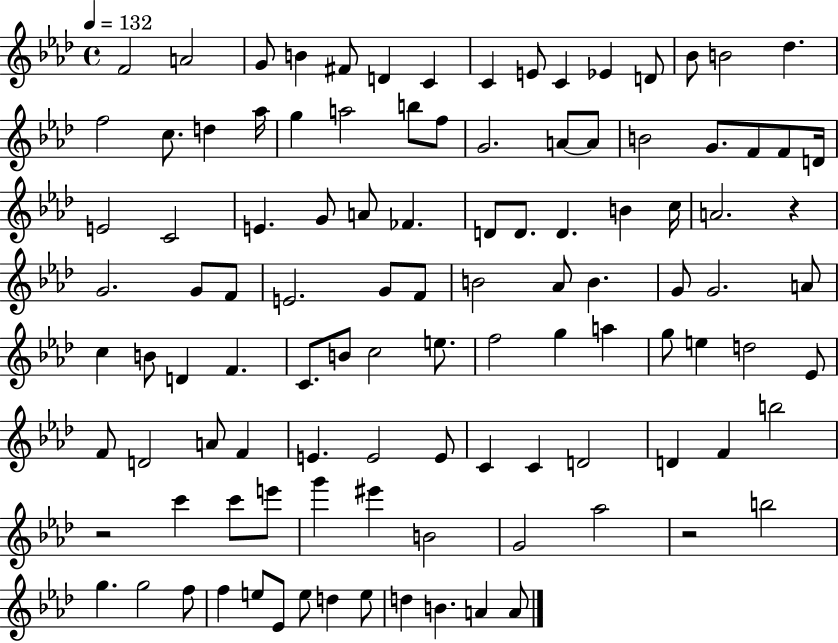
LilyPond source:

{
  \clef treble
  \time 4/4
  \defaultTimeSignature
  \key aes \major
  \tempo 4 = 132
  f'2 a'2 | g'8 b'4 fis'8 d'4 c'4 | c'4 e'8 c'4 ees'4 d'8 | bes'8 b'2 des''4. | \break f''2 c''8. d''4 aes''16 | g''4 a''2 b''8 f''8 | g'2. a'8~ a'8 | b'2 g'8. f'8 f'8 d'16 | \break e'2 c'2 | e'4. g'8 a'8 fes'4. | d'8 d'8. d'4. b'4 c''16 | a'2. r4 | \break g'2. g'8 f'8 | e'2. g'8 f'8 | b'2 aes'8 b'4. | g'8 g'2. a'8 | \break c''4 b'8 d'4 f'4. | c'8. b'8 c''2 e''8. | f''2 g''4 a''4 | g''8 e''4 d''2 ees'8 | \break f'8 d'2 a'8 f'4 | e'4. e'2 e'8 | c'4 c'4 d'2 | d'4 f'4 b''2 | \break r2 c'''4 c'''8 e'''8 | g'''4 eis'''4 b'2 | g'2 aes''2 | r2 b''2 | \break g''4. g''2 f''8 | f''4 e''8 ees'8 e''8 d''4 e''8 | d''4 b'4. a'4 a'8 | \bar "|."
}